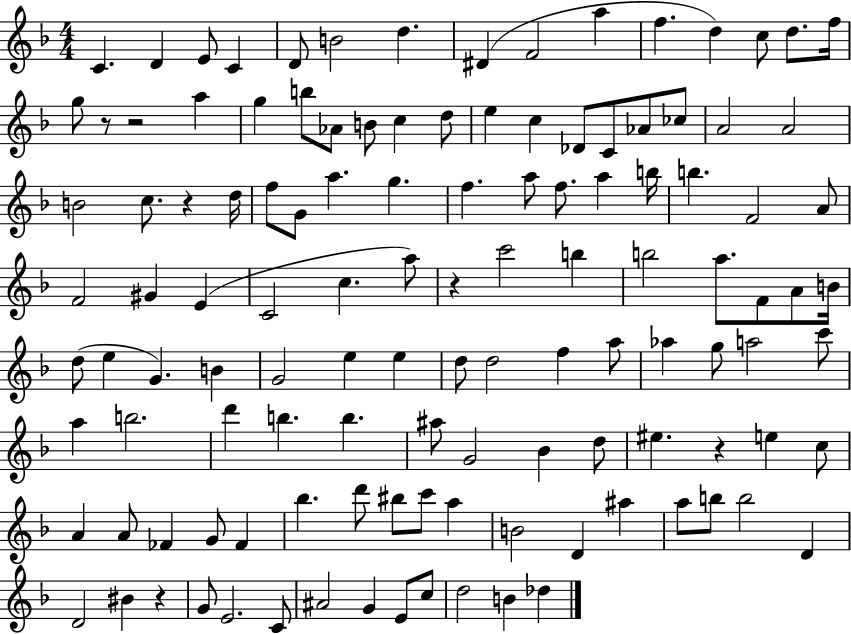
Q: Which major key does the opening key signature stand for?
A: F major